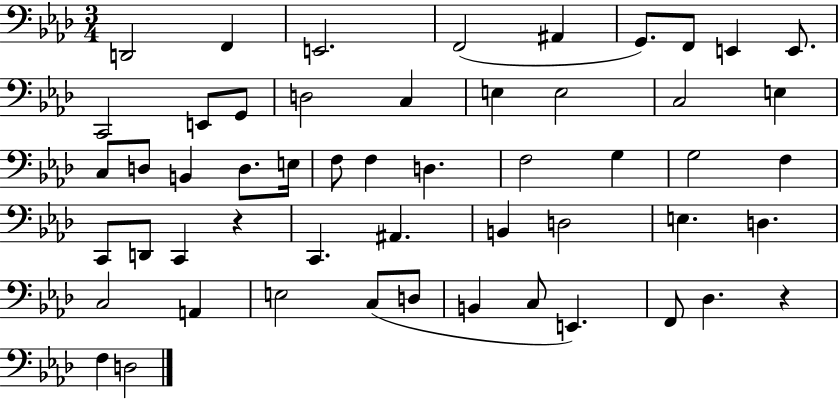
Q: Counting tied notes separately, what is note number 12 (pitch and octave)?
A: G2